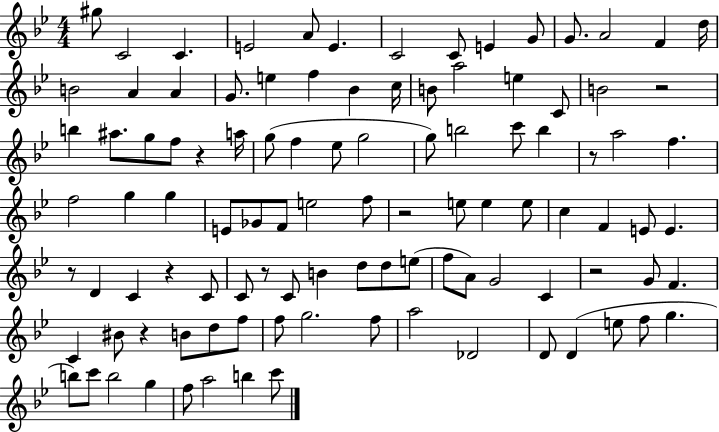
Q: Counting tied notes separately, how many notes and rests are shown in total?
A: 104